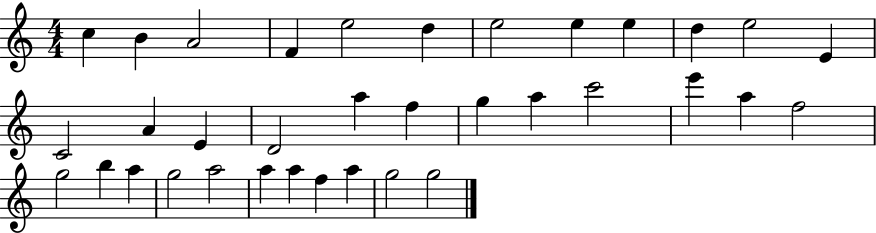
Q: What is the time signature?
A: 4/4